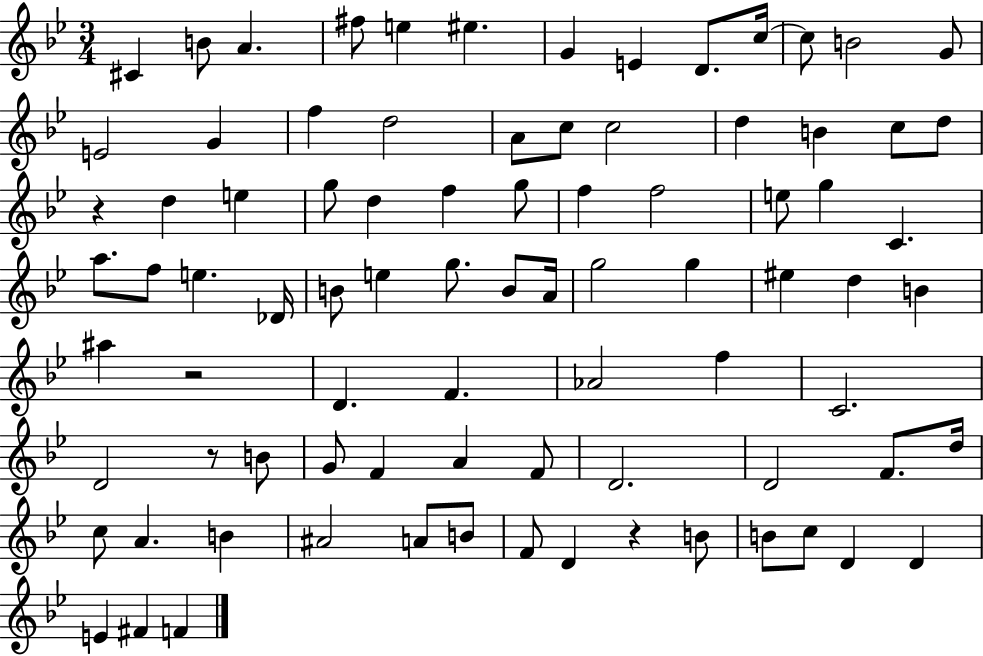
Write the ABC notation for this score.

X:1
T:
M:3/4
L:1/8
K:Bb
^C2 =B A3 | ^f =e2 ^e3 | G2 =E2 D3/2 c/2- | c =B4 G |
=E4 G2 | f2 d4 | A c c4 | d2 =B2 c d |
z2 d2 =e2 | g d2 f2 g | f2 f4 | =e g2 C3 |
a3/2 f =e3 _D/2 | =B =e2 g3/2 =B A/2 | g4 g2 | ^e2 d2 =B2 |
^a2 z4 | D3 F3 | _A4 f2 | C6 |
D4 z =B | G F2 A2 F | D6 | D4 F3/2 d/2 |
c A3 =B2 | ^A4 =A =B | F D2 z2 =B | =B c D2 D2 |
=E2 ^F2 =F2 |]